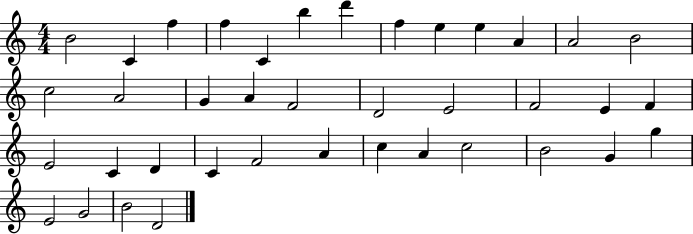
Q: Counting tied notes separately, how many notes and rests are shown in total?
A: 39